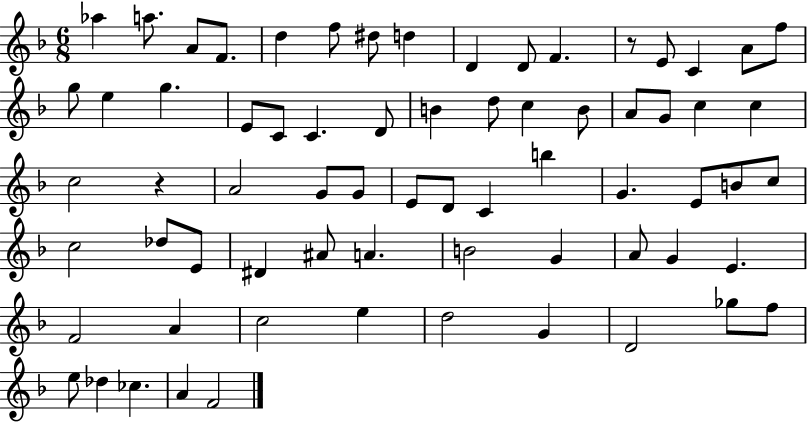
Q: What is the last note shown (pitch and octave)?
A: F4